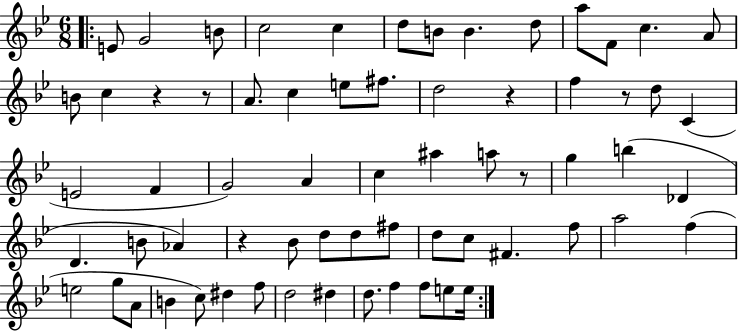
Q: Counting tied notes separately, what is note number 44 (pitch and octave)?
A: F5